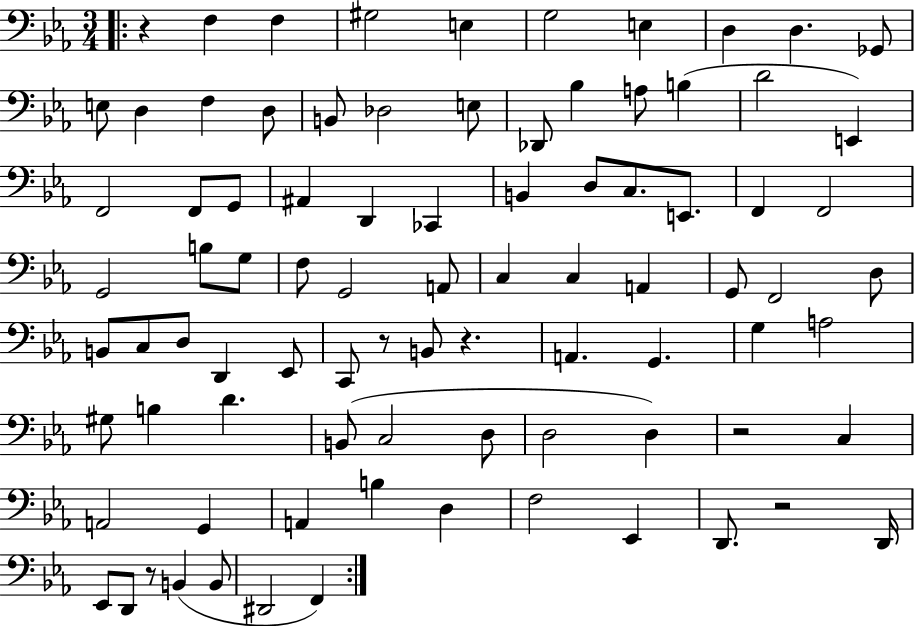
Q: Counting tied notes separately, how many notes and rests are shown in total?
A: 87